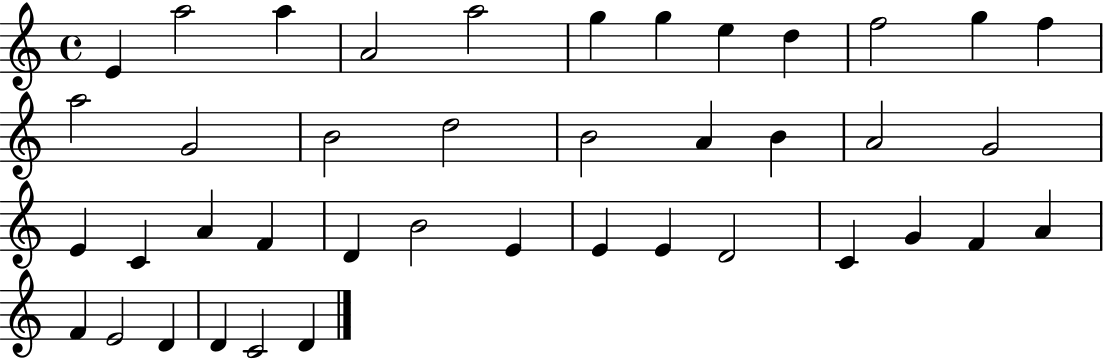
E4/q A5/h A5/q A4/h A5/h G5/q G5/q E5/q D5/q F5/h G5/q F5/q A5/h G4/h B4/h D5/h B4/h A4/q B4/q A4/h G4/h E4/q C4/q A4/q F4/q D4/q B4/h E4/q E4/q E4/q D4/h C4/q G4/q F4/q A4/q F4/q E4/h D4/q D4/q C4/h D4/q